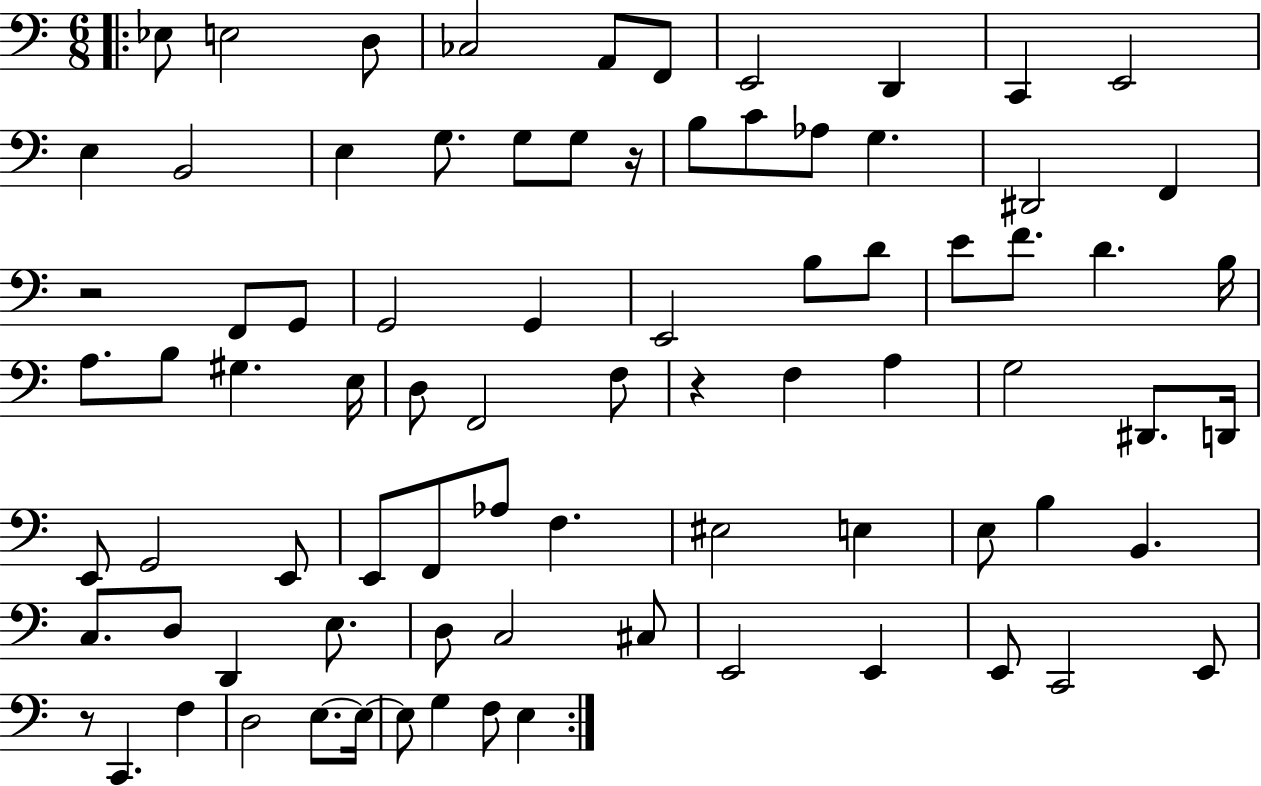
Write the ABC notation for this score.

X:1
T:
M:6/8
L:1/8
K:C clef=bass
|: _E, =E,4 D, | _C,4 A,, F,, | E,,4 D,,2 | C,,2 E,,4 |
E,2 B,,4 | E,2 G,3/2 G, G, z/2 | B, C _A, G,3 | ^D,,4 F,,2 |
z4 F,, G,, | G,,4 G,,2 | E,,4 B, D | E F3/2 D3 B,/2 |
A,3/2 B, ^G,3 E,/2 | D, F,,4 F, | z2 F,2 A,2 | G,4 ^D,,3/2 =D,,/2 |
E,, G,,4 E,, | E,, F,, _A, F,3 | ^E,4 =E,2 | E, B,2 B,,3 |
C,3/2 D, D,,2 E,3/2 | D, C,4 ^C, | E,,4 E,,2 | E,, C,,4 E,, |
z C,,3 F,2 | D,4 E,3/2- E,/2- | E, G,2 F, E,2 :|